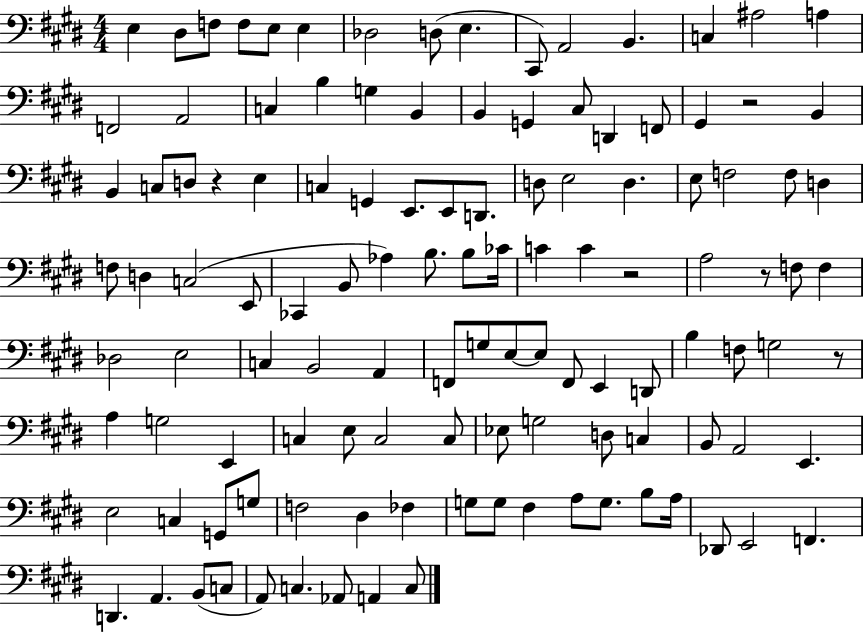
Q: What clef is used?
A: bass